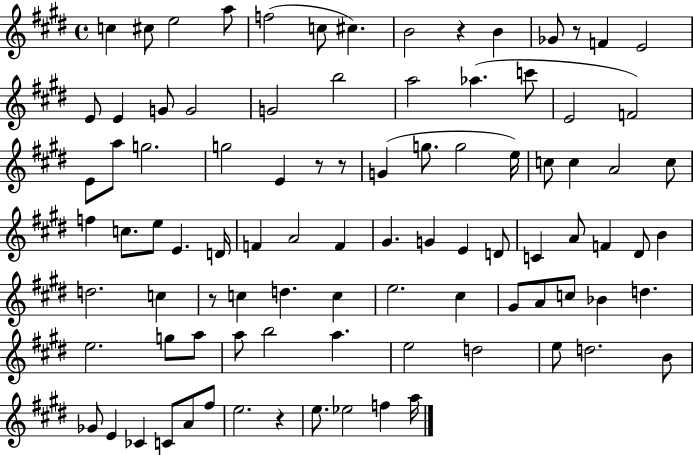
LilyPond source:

{
  \clef treble
  \time 4/4
  \defaultTimeSignature
  \key e \major
  c''4 cis''8 e''2 a''8 | f''2( c''8 cis''4.) | b'2 r4 b'4 | ges'8 r8 f'4 e'2 | \break e'8 e'4 g'8 g'2 | g'2 b''2 | a''2 aes''4.( c'''8 | e'2 f'2) | \break e'8 a''8 g''2. | g''2 e'4 r8 r8 | g'4( g''8. g''2 e''16) | c''8 c''4 a'2 c''8 | \break f''4 c''8. e''8 e'4. d'16 | f'4 a'2 f'4 | gis'4. g'4 e'4 d'8 | c'4 a'8 f'4 dis'8 b'4 | \break d''2. c''4 | r8 c''4 d''4. c''4 | e''2. cis''4 | gis'8 a'8 c''8 bes'4 d''4. | \break e''2. g''8 a''8 | a''8 b''2 a''4. | e''2 d''2 | e''8 d''2. b'8 | \break ges'8 e'4 ces'4 c'8 a'8 fis''8 | e''2. r4 | e''8. ees''2 f''4 a''16 | \bar "|."
}